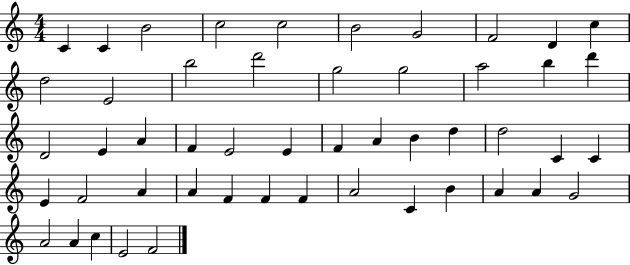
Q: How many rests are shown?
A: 0